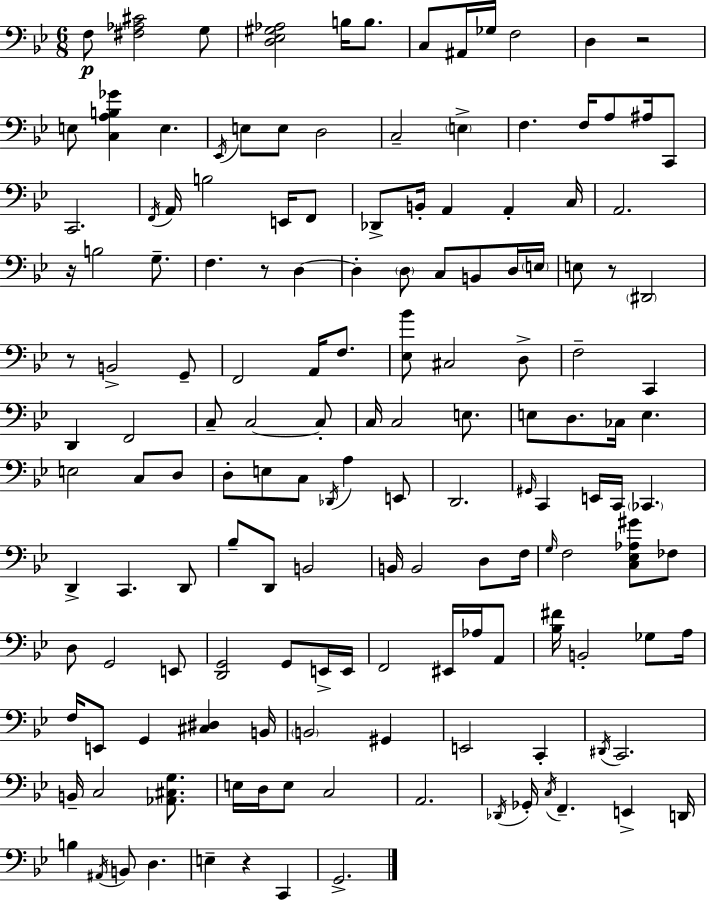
{
  \clef bass
  \numericTimeSignature
  \time 6/8
  \key bes \major
  f8\p <fis aes cis'>2 g8 | <d ees gis aes>2 b16 b8. | c8 ais,16 ges16 f2 | d4 r2 | \break e8 <c a b ges'>4 e4. | \acciaccatura { ees,16 } e8 e8 d2 | c2-- \parenthesize e4-> | f4. f16 a8 ais16 c,8 | \break c,2. | \acciaccatura { f,16 } a,16 b2 e,16 f,8 | des,8-> b,16-. a,4 a,4-. c16 | a,2. | \break r16 b2 g8.-- | f4. r8 d4~ | d4-. \parenthesize d8 c8 b,8 d16 \parenthesize e16 | e8 r8 \parenthesize dis,2 | \break r8 b,2-> g,8-- | f,2 a,16 f8. | <ees bes'>8 cis2 d8-> | f2-- c,4 | \break d,4 f,2 | c8-- c2~ c8-. | c16 c2 e8. | e8 d8. ces16 e4. | \break e2 c8 d8 | d8-. e8 c8 \acciaccatura { des,16 } a4 e,8 | d,2. | \grace { gis,16 } c,4 e,16 c,16 \parenthesize ces,4. | \break d,4-> c,4. d,8 | bes8-- d,8 b,2 | b,16 b,2 d8 f16 | \grace { g16 } f2 <c ees aes gis'>8 fes8 | \break d8 g,2 e,8 | <d, g,>2 g,8 e,16-> e,16 | f,2 eis,16 aes16 a,8 | <bes fis'>16 b,2-. ges8 a16 | \break f16 e,8 g,4 <cis dis>4 b,16 | \parenthesize b,2 gis,4 | e,2 c,4-. | \acciaccatura { dis,16 } c,2. | \break b,16-- c2 <aes, cis g>8. | e16 d16 e8 c2 | a,2. | \acciaccatura { des,16 } ges,16-. \acciaccatura { c16 } f,4.-- e,4-> d,16 | \break b4 \acciaccatura { ais,16 } b,8 d4. | e4-- r4 c,4 | g,2.-> | \bar "|."
}